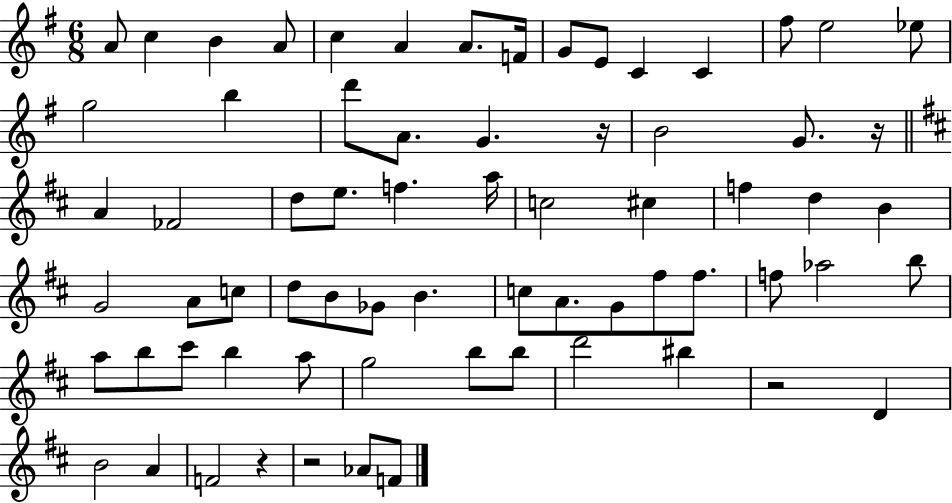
{
  \clef treble
  \numericTimeSignature
  \time 6/8
  \key g \major
  a'8 c''4 b'4 a'8 | c''4 a'4 a'8. f'16 | g'8 e'8 c'4 c'4 | fis''8 e''2 ees''8 | \break g''2 b''4 | d'''8 a'8. g'4. r16 | b'2 g'8. r16 | \bar "||" \break \key d \major a'4 fes'2 | d''8 e''8. f''4. a''16 | c''2 cis''4 | f''4 d''4 b'4 | \break g'2 a'8 c''8 | d''8 b'8 ges'8 b'4. | c''8 a'8. g'8 fis''8 fis''8. | f''8 aes''2 b''8 | \break a''8 b''8 cis'''8 b''4 a''8 | g''2 b''8 b''8 | d'''2 bis''4 | r2 d'4 | \break b'2 a'4 | f'2 r4 | r2 aes'8 f'8 | \bar "|."
}